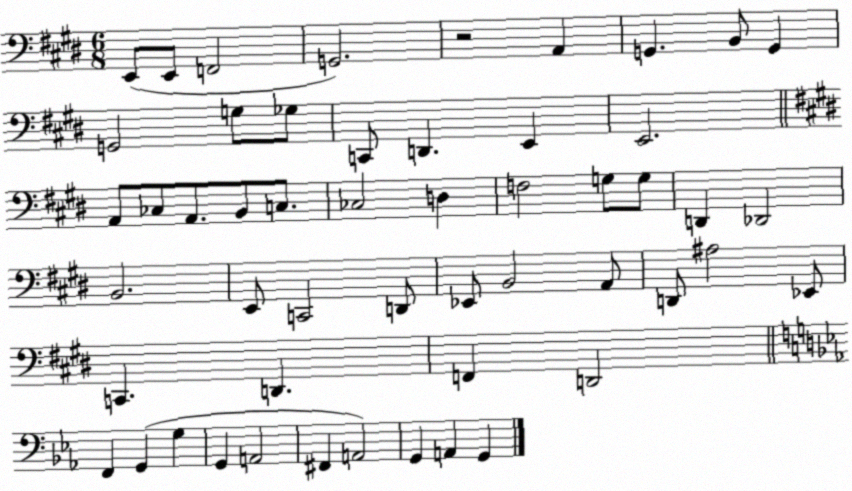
X:1
T:
M:6/8
L:1/8
K:E clef=bass
(E,, E,, =F,,4 | =G,,6) | z4 A,,2 | =G,,3 B,, =G,,2 |
=G,,4 =G, _G, | =C,, =D,,3 E,,2 | E,,6 ||
K:E clef=bass
A,, _C, A,,3/2 B,, =C,3/2 | _C,4 =D,2 | =F,4 =G, =G, | =D,,2 _D,,4 |
B,,6 | E,, =C,,4 =D,, | _E,, B,,4 A,, | =D,, ^A,4 _E,, |
=C,,3 =D,,3 | =F,,2 =D,,4 ||
K:Cm clef=bass
F,,2 (G,,2 G,2 | G,,2 =A,,4 | ^F,,2 =A,,4) | G,,2 =A,,2 G,,2 |]